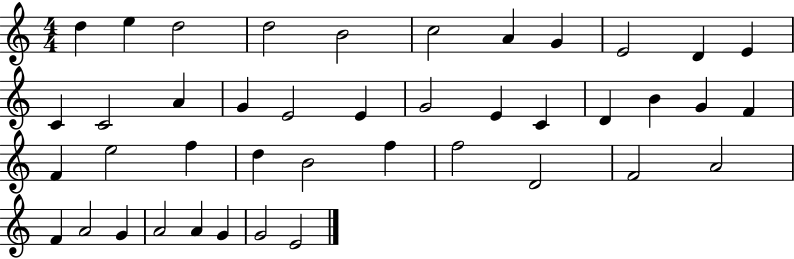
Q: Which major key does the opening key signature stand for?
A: C major